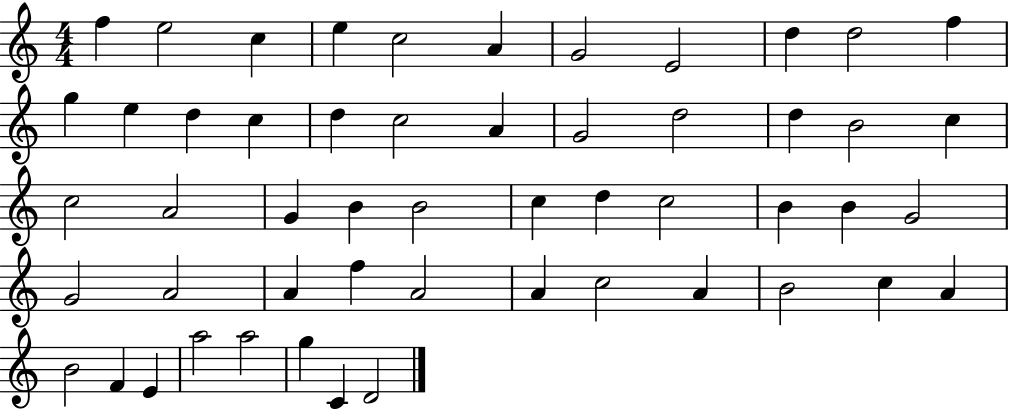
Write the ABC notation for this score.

X:1
T:
M:4/4
L:1/8
K:C
f2 e4 c2 | e2 c4 A2 | G4 E4 | d2 d4 f2 |
g2 e2 d2 c2 | d2 c4 A2 | G4 d4 | d2 B4 c2 |
c4 A4 | G2 B2 B4 | c2 d2 c4 | B2 B2 G4 |
G4 A4 | A2 f2 A4 | A2 c4 A2 | B4 c2 A2 |
B4 F2 E2 | a4 a4 | g2 C2 D4 |]